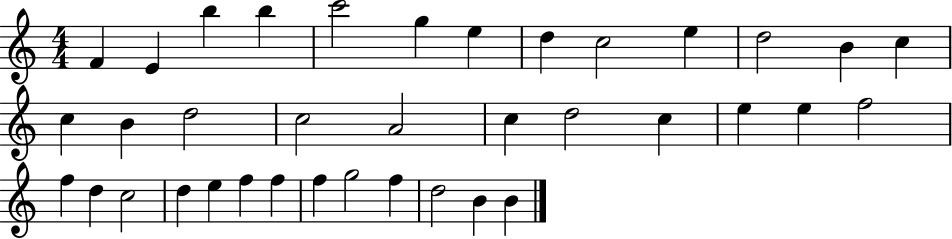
X:1
T:
M:4/4
L:1/8
K:C
F2 E2 b2 b2 | c'4 g2 e2 | d2 c4 e2 | d4 B2 c2 |
c2 B2 d4 | c4 A4 | c2 d4 c2 | e2 e2 f4 |
f2 d2 c4 | d2 e2 f2 f2 | f2 g4 f2 | d4 B2 B2 |]